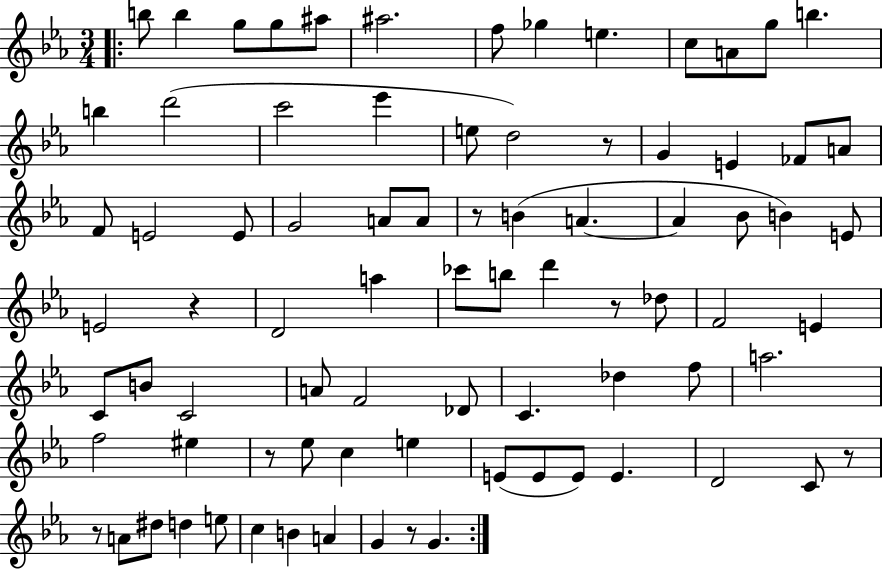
{
  \clef treble
  \numericTimeSignature
  \time 3/4
  \key ees \major
  \repeat volta 2 { \bar ".|:" b''8 b''4 g''8 g''8 ais''8 | ais''2. | f''8 ges''4 e''4. | c''8 a'8 g''8 b''4. | \break b''4 d'''2( | c'''2 ees'''4 | e''8 d''2) r8 | g'4 e'4 fes'8 a'8 | \break f'8 e'2 e'8 | g'2 a'8 a'8 | r8 b'4( a'4.~ | a'4 bes'8 b'4) e'8 | \break e'2 r4 | d'2 a''4 | ces'''8 b''8 d'''4 r8 des''8 | f'2 e'4 | \break c'8 b'8 c'2 | a'8 f'2 des'8 | c'4. des''4 f''8 | a''2. | \break f''2 eis''4 | r8 ees''8 c''4 e''4 | e'8( e'8 e'8) e'4. | d'2 c'8 r8 | \break r8 a'8 dis''8 d''4 e''8 | c''4 b'4 a'4 | g'4 r8 g'4. | }
}